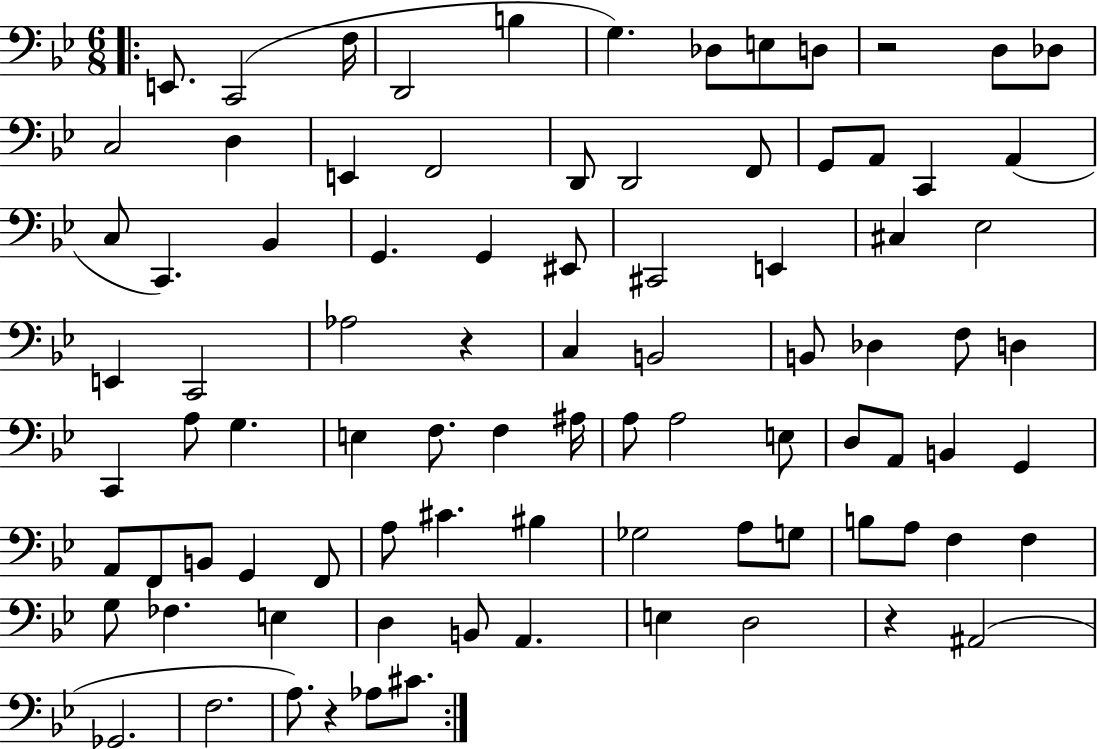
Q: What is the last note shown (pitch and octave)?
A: C#4